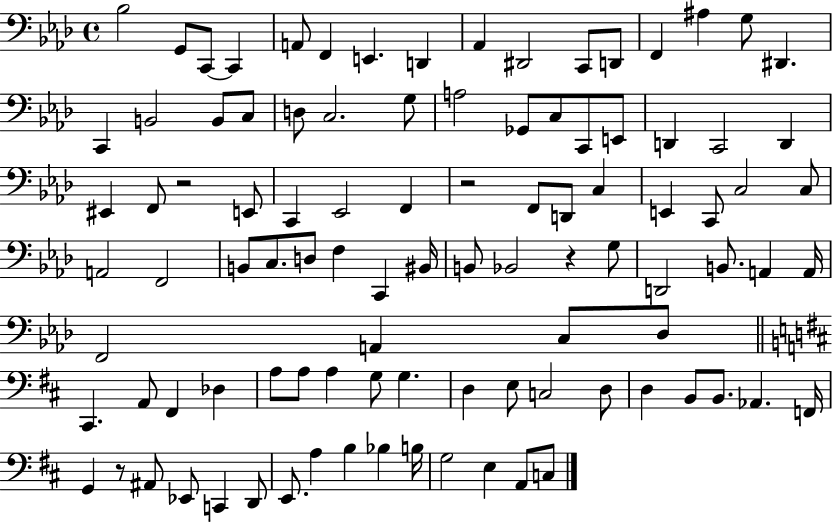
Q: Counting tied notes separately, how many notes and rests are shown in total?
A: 99